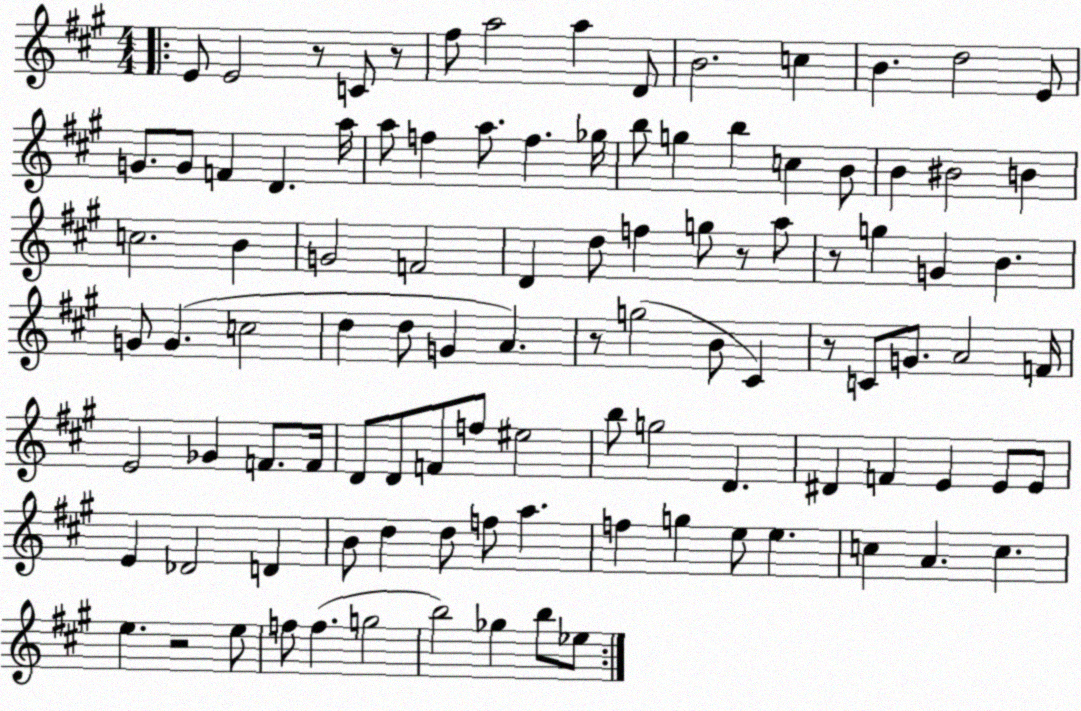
X:1
T:
M:4/4
L:1/8
K:A
|: E E4 z =C z | f a4 a2 D | B6 =c2 | B3 d4 E |
=G3/2 =G =F2 D3 a/2 | a =f2 a3/2 =f3 _g/2 | b =g2 b2 =c2 B | B2 ^B4 =B2 |
=c6 B2 | =G4 =F4 | D2 d =f2 =g z a | z =g2 =G2 B3 |
=G (=G3 =c4 | d2 d =G2 A3) | z (=g4 B C2) | z =C =G3/2 A4 =F/2 |
E4 _G2 =F3/2 =F/2 | D D =F =f ^e4 | b =g4 D3 | ^D2 =F2 E2 E E |
E2 _D4 =D2 | B d2 d =f a3 | =f2 =g2 e e3 | =c2 A3 =c3 |
e3 z4 e | =f (=f3 =g4 | b4) _g2 b _e :|